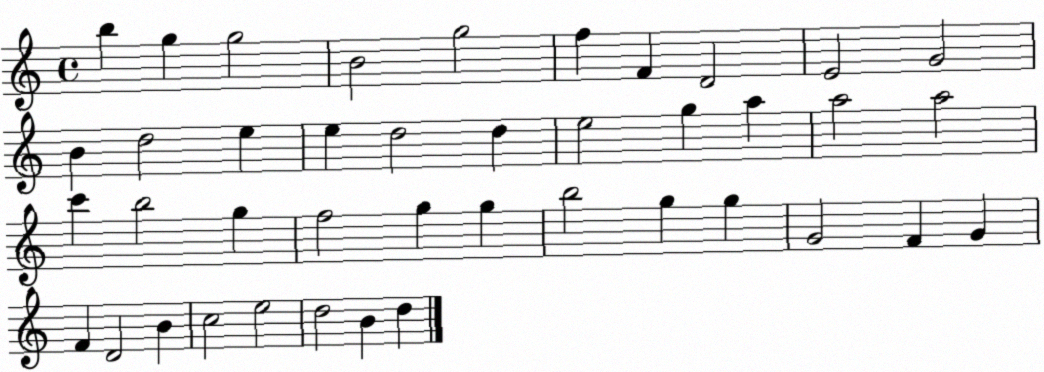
X:1
T:
M:C
L:1/8
K:C
b2 g2 g4 | B4 g4 | f2 F2 D4 | E4 G4 |
B2 d4 e2 | e2 d4 d2 | e4 g2 a2 | a4 a4 |
c'2 b4 g2 | f4 g2 g2 | b4 g2 g2 | G4 F2 G2 |
F2 D4 B2 | c4 e4 | d4 B2 d2 |]